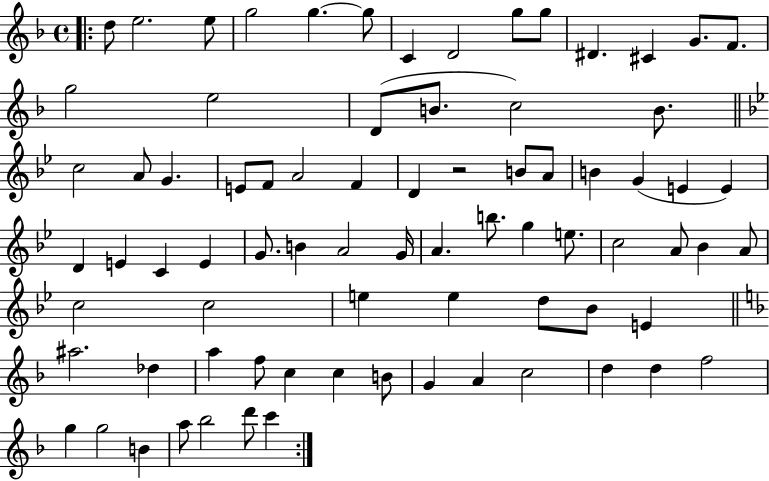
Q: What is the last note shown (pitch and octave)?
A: C6